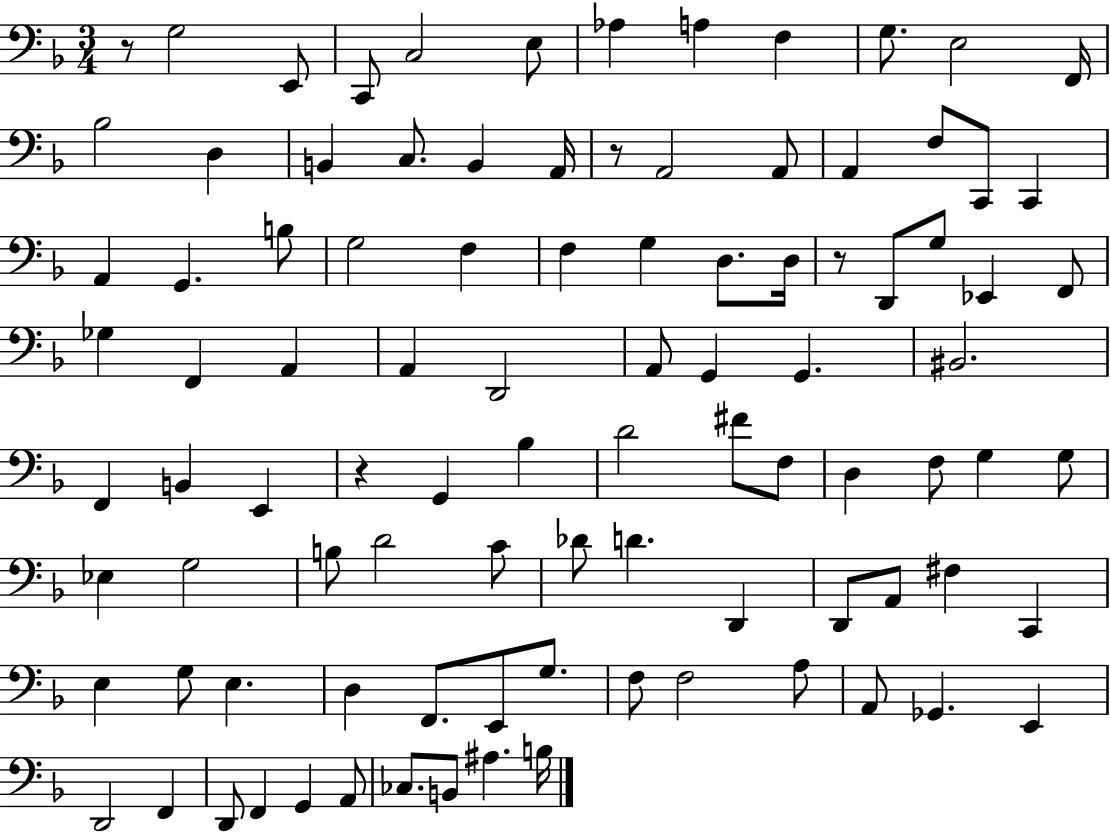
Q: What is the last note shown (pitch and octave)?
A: B3